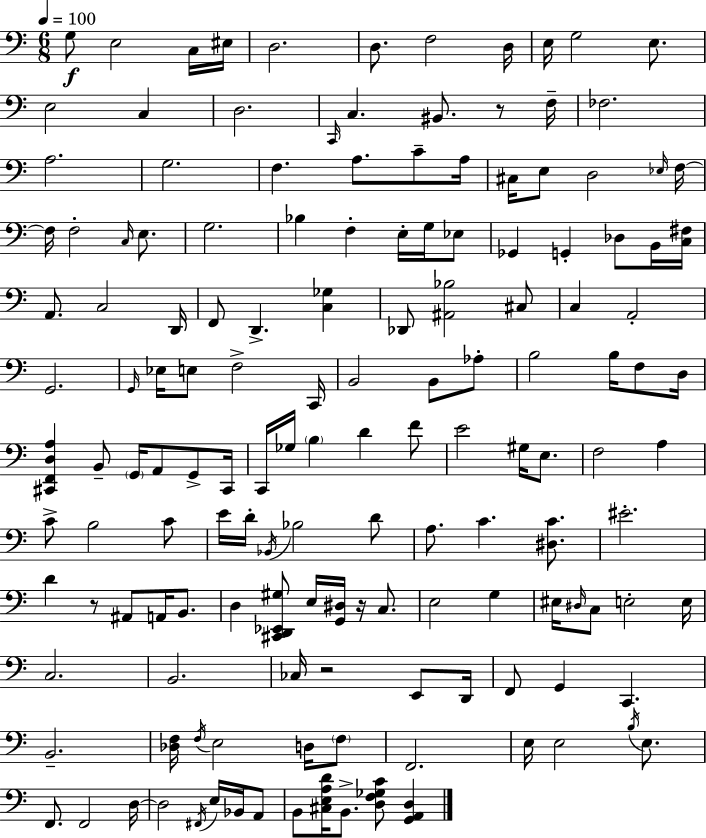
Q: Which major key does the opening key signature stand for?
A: C major